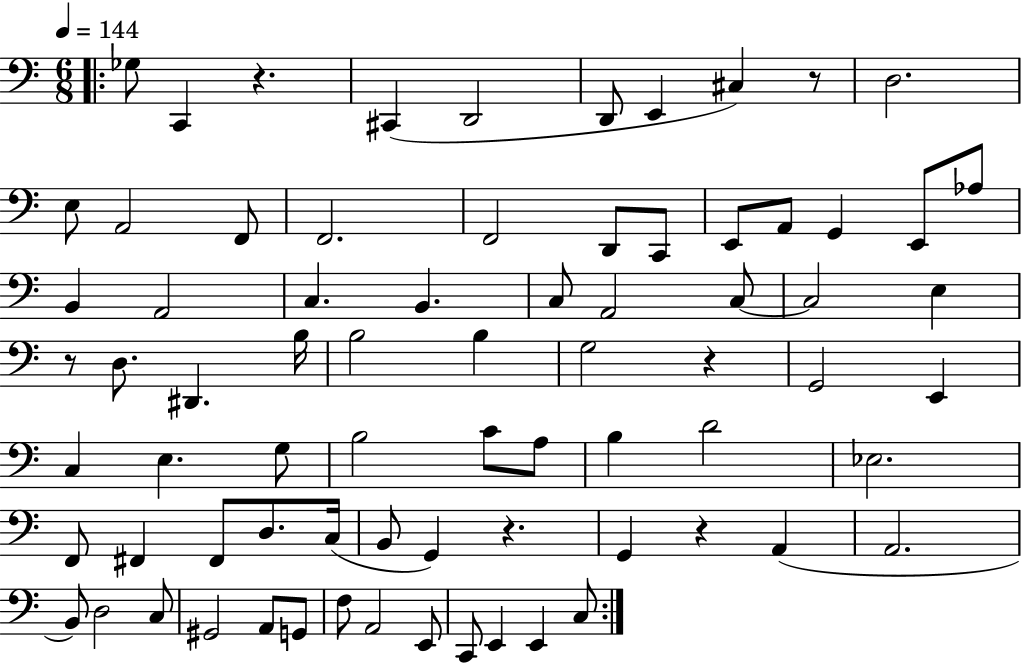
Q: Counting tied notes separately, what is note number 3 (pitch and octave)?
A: C#2